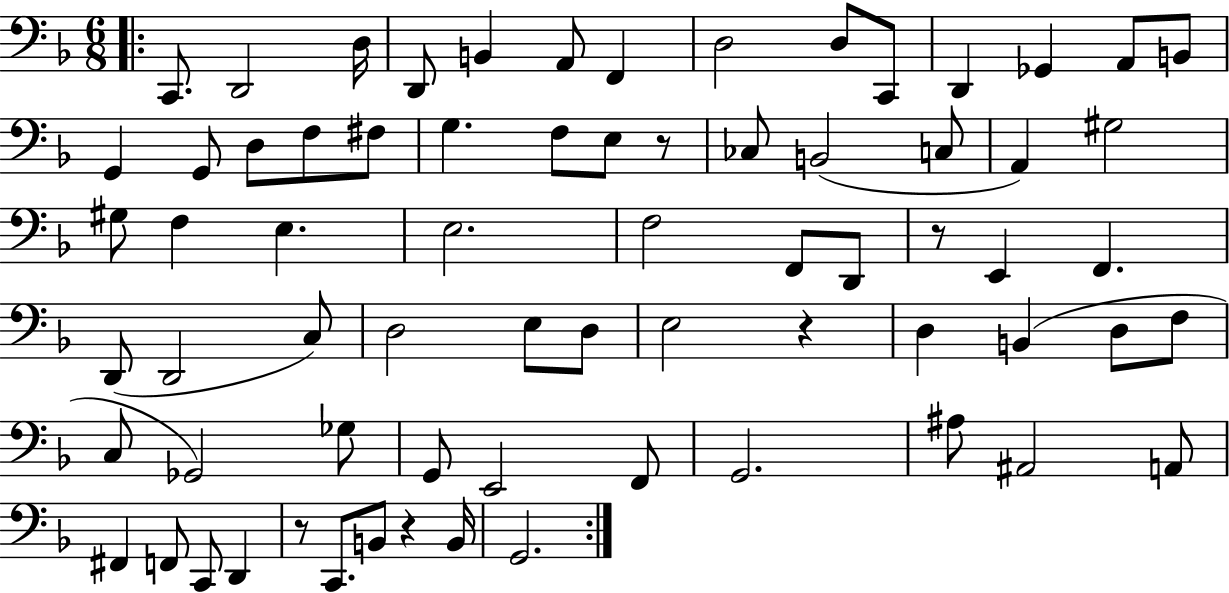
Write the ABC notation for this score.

X:1
T:
M:6/8
L:1/8
K:F clef=bass
|: C,,3/2 D,,4 D,/2 | D,, =B,,2 A,, F,,2 | D,4 D, C,, | D,,2 _G,,2 A,, =B,, |
G,,2 G,, D, F, ^F, | G,3 F, E, z | _C, (=B,,4 =C, | A,,2) ^G,4 |
^G, F,2 E,3 | E,6 | F,4 F,, D,, | z E,,2 F,,3 |
(D,, D,,4 C,) | D,4 E, D, | E,4 z2 | D,2 (=B,,2 D, F, |
C, _G,,4) _G, | G,, E,,4 F,, | G,,6 | ^A, ^A,,4 =A,, |
^F,,2 =F,, C,, D,,2 | z C,,3/2 =B,, z2 =B,,/2 | G,,6 :|